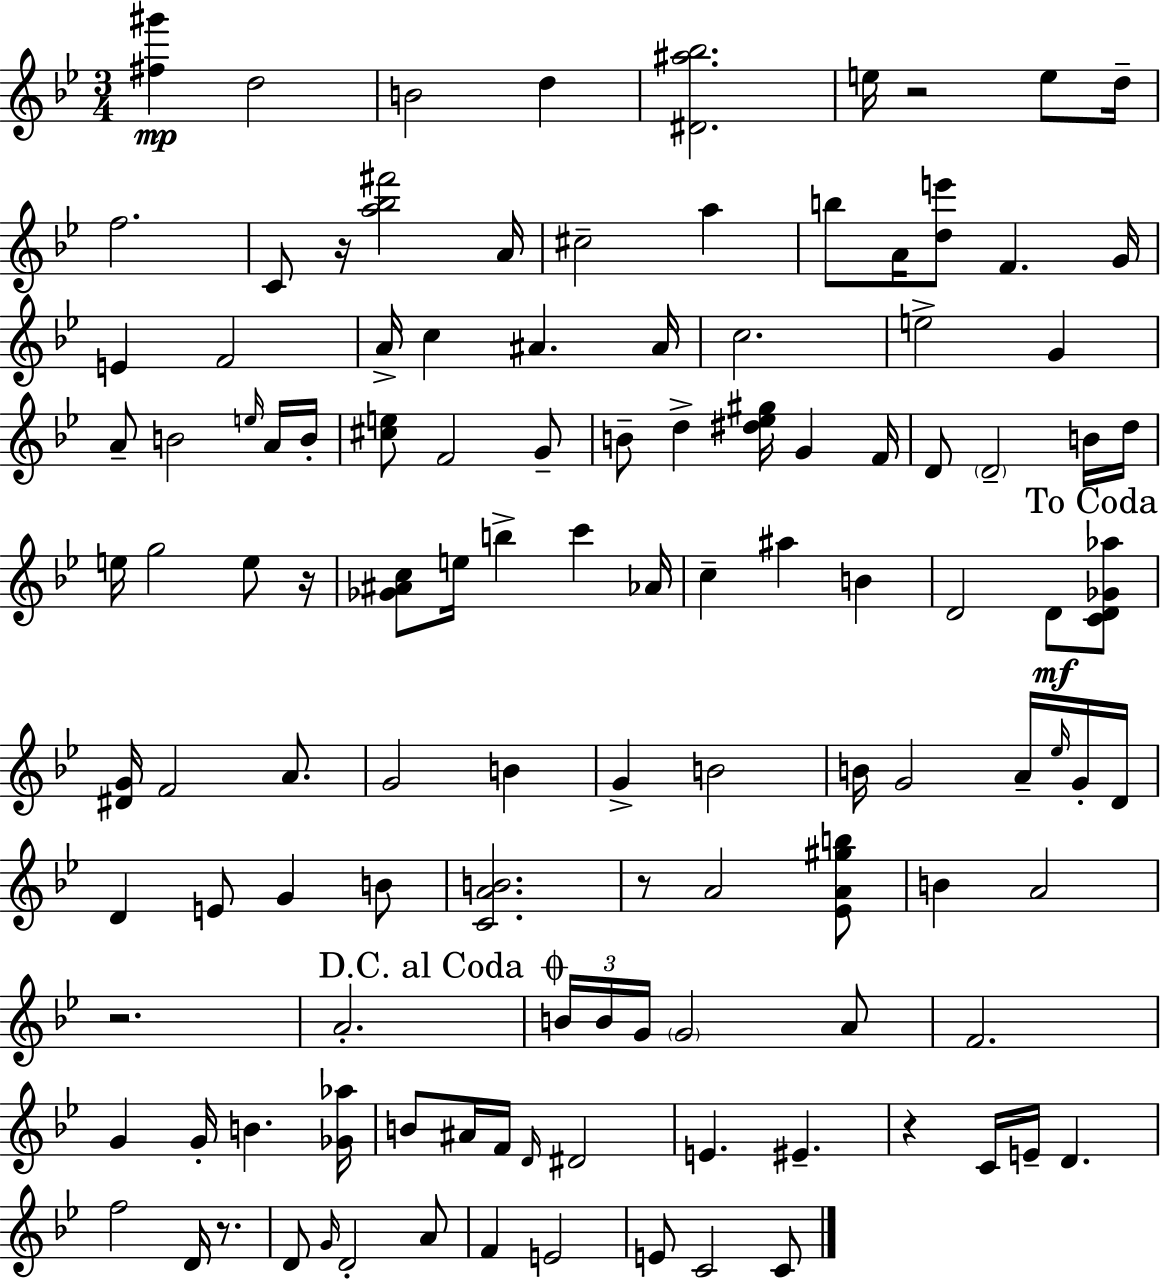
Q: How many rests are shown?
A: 7